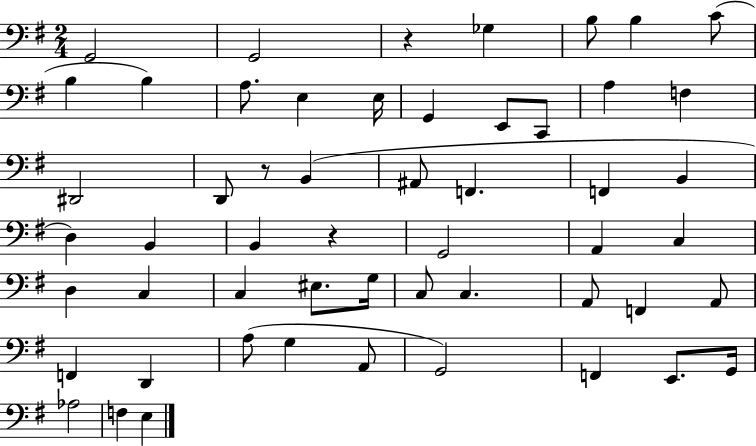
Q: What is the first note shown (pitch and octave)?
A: G2